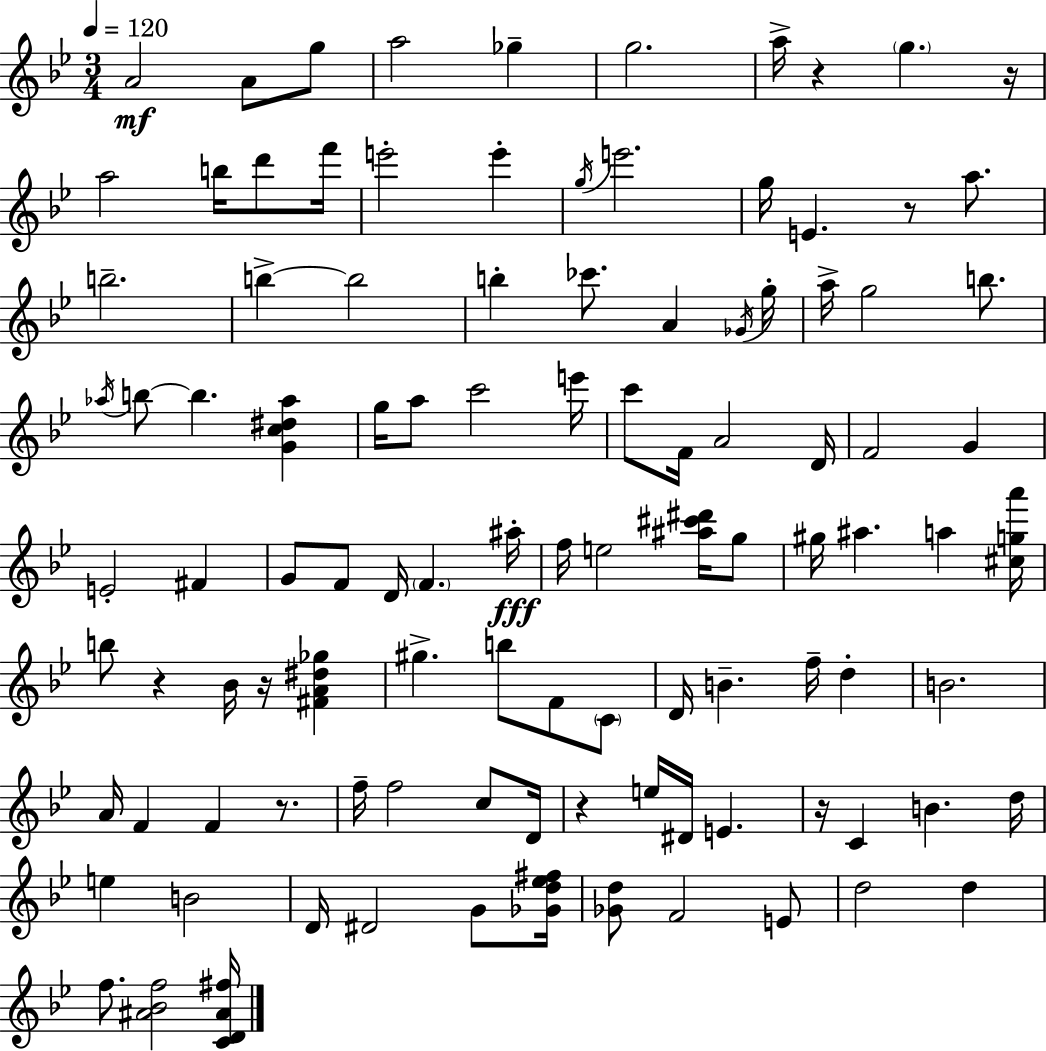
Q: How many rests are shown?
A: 8